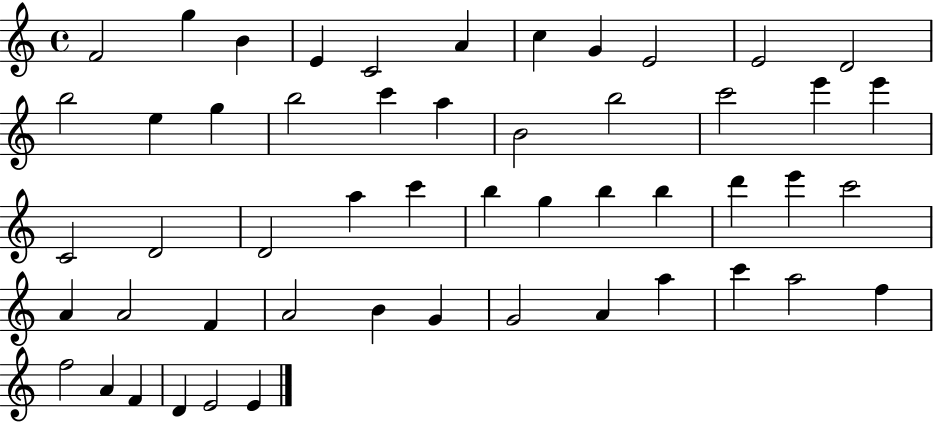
X:1
T:
M:C
L:1/8
K:C
F4 g2 B2 | E2 C4 A2 | c2 G2 E4 | E4 D4 |
b4 e2 g2 | b4 c'2 a2 | B4 b4 | c'4 e'2 e'2 |
C4 D4 | D4 a2 c'2 | b2 g2 b2 b2 | d'2 e'2 c'4 |
A2 A4 F2 | A4 B2 G2 | G4 A2 a2 | c'2 a4 f2 |
f4 A2 F2 | D2 E4 E2 |]